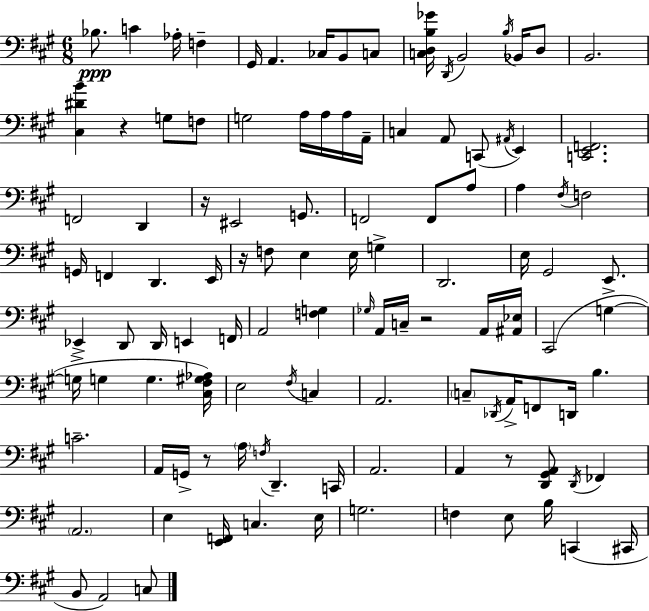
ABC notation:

X:1
T:
M:6/8
L:1/8
K:A clef=bass
!ppp!_B,3/2 =C2 ._A,/2 !tenuto!=F,2 | G,,/2 A,,3 _C,/2 B,, =C, | [=C,D,B,_G]/2 {/D,,/2} B,,4 {/B,/2} _B,,/2 D, | B,,6 |
[C,^DB]2 z2 =G, =F, | =G,4 A,/2 A,/2 A,/2 !tenuto!A,,/2 | =C,2 A,, (=C,, {/^A,,/2} E,,2) | [=C,,E,,=F,,]6 |
=F,,4 D,,2 | z/2 ^E,,4 =G,,3/2 | =F,,4 =F,, A, | A,2 {/F,/2} =F,4 |
=G,,/2 =F,,2 D,,3 E,,/2 | z/2 =F, E,2 E,/2 !accent!=G,2 | D,,6 | E,/2 G,,4 E,,3/2 |
!accent!_E,,2 D,, D,,/2 =E,,2 =F,,/2 | A,,4 [=F,=G,]2 | {_G,/2} A,,/2 !tenuto!=C,/2 z4 A,,/2 [^A,,_E,]/2 | (C,,4 !accent!=G,2- |
!accent!=G,/2 =G,2 =G,3 [C,F,^G,_A,]/2) | E,4 {/F,/2} =C,2 | A,,6 | !tenuto!=C, {/_D,,/2} !accent!A,,/2 =F,, =D,,/2 B,3 |
!tenuto!=C6 | A,,/2 !accent!=G,,/2 z A,/2 {/=F,/2} !tenuto!D,,3 =C,,/2 | A,,6 | A,,2 z [D,,G,,A,,] {/D,,/2} _F,,2 |
A,,6 | E,2 [E,,=F,,]/2 =C,3 E,/2 | =G,6 | =F,2 E, B,/2 (=C,,2 ^C,,/2 |
B,, A,,4) =C, |]